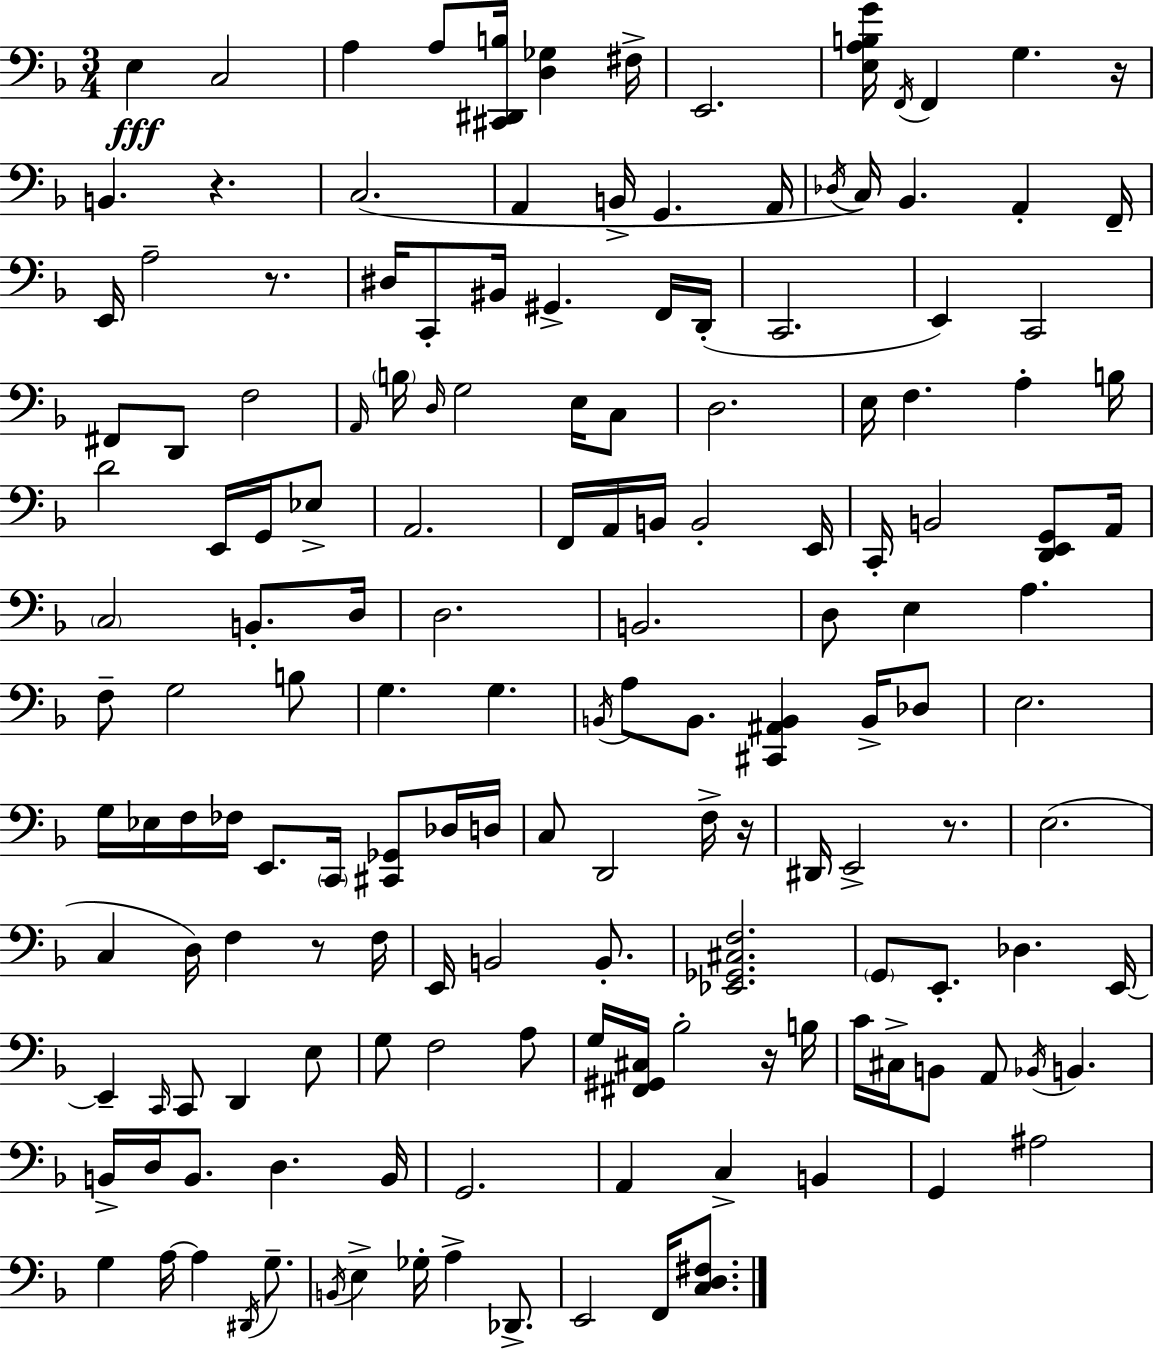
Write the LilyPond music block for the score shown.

{
  \clef bass
  \numericTimeSignature
  \time 3/4
  \key f \major
  e4\fff c2 | a4 a8 <cis, dis, b>16 <d ges>4 fis16-> | e,2. | <e a b g'>16 \acciaccatura { f,16 } f,4 g4. r16 | \break b,4. r4. | c2.( | a,4 b,16-> g,4. a,16 | \acciaccatura { des16 }) c16 bes,4. a,4-. f,16-- | \break e,16 a2-- r8. | dis16 c,8-. bis,16 gis,4.-> f,16 d,16-.( | c,2. | e,4) c,2 | \break fis,8 d,8 f2 | \grace { a,16 } \parenthesize b16 \grace { d16 } g2 e16 c8 | d2. | e16 f4. a4-. b16 | \break d'2 e,16 g,16 ees8-> | a,2. | f,16 a,16 b,16 b,2-. e,16 | c,16-. b,2 <d, e, g,>8 a,16 | \break \parenthesize c2 b,8.-. d16 | d2. | b,2. | d8 e4 a4. | \break f8-- g2 b8 | g4. g4. | \acciaccatura { b,16 } a8 b,8. <cis, ais, b,>4 b,16-> des8 | e2. | \break g16 ees16 f16 fes16 e,8. \parenthesize c,16 <cis, ges,>8 des16 d16 | c8 d,2 f16-> r16 | dis,16 e,2-> r8. | e2.( | \break c4 d16) f4 r8 f16 | e,16 b,2 b,8.-. | <ees, ges, cis f>2. | \parenthesize g,8 e,8.-. des4. e,16~ | \break e,4-- \grace { c,16 } c,8 d,4 e8 | g8 f2 a8 | g16 <fis, gis, cis>16 bes2-. r16 b16 | c'16 cis16-> b,8 a,8 \acciaccatura { bes,16 } b,4. | \break b,16-> d16 b,8. d4. b,16 | g,2. | a,4 c4-> b,4 | g,4 ais2 | \break g4 a16~ a4 \acciaccatura { dis,16 } g8.-- | \acciaccatura { b,16 } e4-> ges16-. a4-> des,8.-> | e,2 f,16 <c d fis>8. | \bar "|."
}